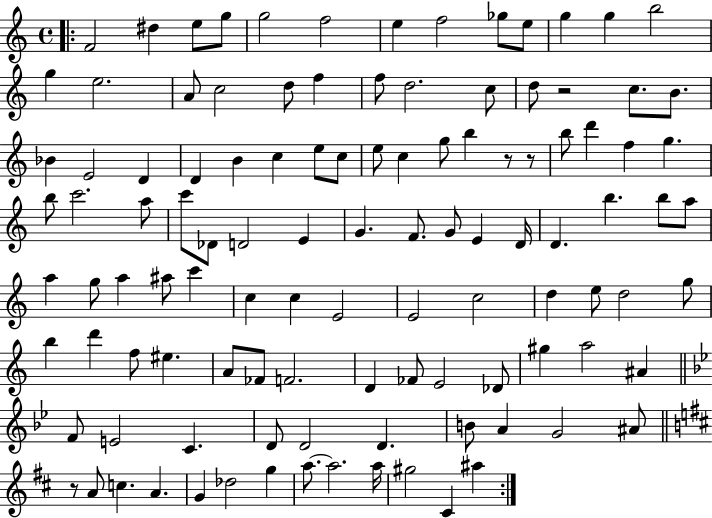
{
  \clef treble
  \time 4/4
  \defaultTimeSignature
  \key c \major
  \repeat volta 2 { \bar ".|:" f'2 dis''4 e''8 g''8 | g''2 f''2 | e''4 f''2 ges''8 e''8 | g''4 g''4 b''2 | \break g''4 e''2. | a'8 c''2 d''8 f''4 | f''8 d''2. c''8 | d''8 r2 c''8. b'8. | \break bes'4 e'2 d'4 | d'4 b'4 c''4 e''8 c''8 | e''8 c''4 g''8 b''4 r8 r8 | b''8 d'''4 f''4 g''4. | \break b''8 c'''2. a''8 | c'''8 des'8 d'2 e'4 | g'4. f'8. g'8 e'4 d'16 | d'4. b''4. b''8 a''8 | \break a''4 g''8 a''4 ais''8 c'''4 | c''4 c''4 e'2 | e'2 c''2 | d''4 e''8 d''2 g''8 | \break b''4 d'''4 f''8 eis''4. | a'8 fes'8 f'2. | d'4 fes'8 e'2 des'8 | gis''4 a''2 ais'4 | \break \bar "||" \break \key g \minor f'8 e'2 c'4. | d'8 d'2 d'4. | b'8 a'4 g'2 ais'8 | \bar "||" \break \key b \minor r8 a'8 c''4. a'4. | g'4 des''2 g''4 | a''8.~ a''2. a''16 | gis''2 cis'4 ais''4 | \break }
}